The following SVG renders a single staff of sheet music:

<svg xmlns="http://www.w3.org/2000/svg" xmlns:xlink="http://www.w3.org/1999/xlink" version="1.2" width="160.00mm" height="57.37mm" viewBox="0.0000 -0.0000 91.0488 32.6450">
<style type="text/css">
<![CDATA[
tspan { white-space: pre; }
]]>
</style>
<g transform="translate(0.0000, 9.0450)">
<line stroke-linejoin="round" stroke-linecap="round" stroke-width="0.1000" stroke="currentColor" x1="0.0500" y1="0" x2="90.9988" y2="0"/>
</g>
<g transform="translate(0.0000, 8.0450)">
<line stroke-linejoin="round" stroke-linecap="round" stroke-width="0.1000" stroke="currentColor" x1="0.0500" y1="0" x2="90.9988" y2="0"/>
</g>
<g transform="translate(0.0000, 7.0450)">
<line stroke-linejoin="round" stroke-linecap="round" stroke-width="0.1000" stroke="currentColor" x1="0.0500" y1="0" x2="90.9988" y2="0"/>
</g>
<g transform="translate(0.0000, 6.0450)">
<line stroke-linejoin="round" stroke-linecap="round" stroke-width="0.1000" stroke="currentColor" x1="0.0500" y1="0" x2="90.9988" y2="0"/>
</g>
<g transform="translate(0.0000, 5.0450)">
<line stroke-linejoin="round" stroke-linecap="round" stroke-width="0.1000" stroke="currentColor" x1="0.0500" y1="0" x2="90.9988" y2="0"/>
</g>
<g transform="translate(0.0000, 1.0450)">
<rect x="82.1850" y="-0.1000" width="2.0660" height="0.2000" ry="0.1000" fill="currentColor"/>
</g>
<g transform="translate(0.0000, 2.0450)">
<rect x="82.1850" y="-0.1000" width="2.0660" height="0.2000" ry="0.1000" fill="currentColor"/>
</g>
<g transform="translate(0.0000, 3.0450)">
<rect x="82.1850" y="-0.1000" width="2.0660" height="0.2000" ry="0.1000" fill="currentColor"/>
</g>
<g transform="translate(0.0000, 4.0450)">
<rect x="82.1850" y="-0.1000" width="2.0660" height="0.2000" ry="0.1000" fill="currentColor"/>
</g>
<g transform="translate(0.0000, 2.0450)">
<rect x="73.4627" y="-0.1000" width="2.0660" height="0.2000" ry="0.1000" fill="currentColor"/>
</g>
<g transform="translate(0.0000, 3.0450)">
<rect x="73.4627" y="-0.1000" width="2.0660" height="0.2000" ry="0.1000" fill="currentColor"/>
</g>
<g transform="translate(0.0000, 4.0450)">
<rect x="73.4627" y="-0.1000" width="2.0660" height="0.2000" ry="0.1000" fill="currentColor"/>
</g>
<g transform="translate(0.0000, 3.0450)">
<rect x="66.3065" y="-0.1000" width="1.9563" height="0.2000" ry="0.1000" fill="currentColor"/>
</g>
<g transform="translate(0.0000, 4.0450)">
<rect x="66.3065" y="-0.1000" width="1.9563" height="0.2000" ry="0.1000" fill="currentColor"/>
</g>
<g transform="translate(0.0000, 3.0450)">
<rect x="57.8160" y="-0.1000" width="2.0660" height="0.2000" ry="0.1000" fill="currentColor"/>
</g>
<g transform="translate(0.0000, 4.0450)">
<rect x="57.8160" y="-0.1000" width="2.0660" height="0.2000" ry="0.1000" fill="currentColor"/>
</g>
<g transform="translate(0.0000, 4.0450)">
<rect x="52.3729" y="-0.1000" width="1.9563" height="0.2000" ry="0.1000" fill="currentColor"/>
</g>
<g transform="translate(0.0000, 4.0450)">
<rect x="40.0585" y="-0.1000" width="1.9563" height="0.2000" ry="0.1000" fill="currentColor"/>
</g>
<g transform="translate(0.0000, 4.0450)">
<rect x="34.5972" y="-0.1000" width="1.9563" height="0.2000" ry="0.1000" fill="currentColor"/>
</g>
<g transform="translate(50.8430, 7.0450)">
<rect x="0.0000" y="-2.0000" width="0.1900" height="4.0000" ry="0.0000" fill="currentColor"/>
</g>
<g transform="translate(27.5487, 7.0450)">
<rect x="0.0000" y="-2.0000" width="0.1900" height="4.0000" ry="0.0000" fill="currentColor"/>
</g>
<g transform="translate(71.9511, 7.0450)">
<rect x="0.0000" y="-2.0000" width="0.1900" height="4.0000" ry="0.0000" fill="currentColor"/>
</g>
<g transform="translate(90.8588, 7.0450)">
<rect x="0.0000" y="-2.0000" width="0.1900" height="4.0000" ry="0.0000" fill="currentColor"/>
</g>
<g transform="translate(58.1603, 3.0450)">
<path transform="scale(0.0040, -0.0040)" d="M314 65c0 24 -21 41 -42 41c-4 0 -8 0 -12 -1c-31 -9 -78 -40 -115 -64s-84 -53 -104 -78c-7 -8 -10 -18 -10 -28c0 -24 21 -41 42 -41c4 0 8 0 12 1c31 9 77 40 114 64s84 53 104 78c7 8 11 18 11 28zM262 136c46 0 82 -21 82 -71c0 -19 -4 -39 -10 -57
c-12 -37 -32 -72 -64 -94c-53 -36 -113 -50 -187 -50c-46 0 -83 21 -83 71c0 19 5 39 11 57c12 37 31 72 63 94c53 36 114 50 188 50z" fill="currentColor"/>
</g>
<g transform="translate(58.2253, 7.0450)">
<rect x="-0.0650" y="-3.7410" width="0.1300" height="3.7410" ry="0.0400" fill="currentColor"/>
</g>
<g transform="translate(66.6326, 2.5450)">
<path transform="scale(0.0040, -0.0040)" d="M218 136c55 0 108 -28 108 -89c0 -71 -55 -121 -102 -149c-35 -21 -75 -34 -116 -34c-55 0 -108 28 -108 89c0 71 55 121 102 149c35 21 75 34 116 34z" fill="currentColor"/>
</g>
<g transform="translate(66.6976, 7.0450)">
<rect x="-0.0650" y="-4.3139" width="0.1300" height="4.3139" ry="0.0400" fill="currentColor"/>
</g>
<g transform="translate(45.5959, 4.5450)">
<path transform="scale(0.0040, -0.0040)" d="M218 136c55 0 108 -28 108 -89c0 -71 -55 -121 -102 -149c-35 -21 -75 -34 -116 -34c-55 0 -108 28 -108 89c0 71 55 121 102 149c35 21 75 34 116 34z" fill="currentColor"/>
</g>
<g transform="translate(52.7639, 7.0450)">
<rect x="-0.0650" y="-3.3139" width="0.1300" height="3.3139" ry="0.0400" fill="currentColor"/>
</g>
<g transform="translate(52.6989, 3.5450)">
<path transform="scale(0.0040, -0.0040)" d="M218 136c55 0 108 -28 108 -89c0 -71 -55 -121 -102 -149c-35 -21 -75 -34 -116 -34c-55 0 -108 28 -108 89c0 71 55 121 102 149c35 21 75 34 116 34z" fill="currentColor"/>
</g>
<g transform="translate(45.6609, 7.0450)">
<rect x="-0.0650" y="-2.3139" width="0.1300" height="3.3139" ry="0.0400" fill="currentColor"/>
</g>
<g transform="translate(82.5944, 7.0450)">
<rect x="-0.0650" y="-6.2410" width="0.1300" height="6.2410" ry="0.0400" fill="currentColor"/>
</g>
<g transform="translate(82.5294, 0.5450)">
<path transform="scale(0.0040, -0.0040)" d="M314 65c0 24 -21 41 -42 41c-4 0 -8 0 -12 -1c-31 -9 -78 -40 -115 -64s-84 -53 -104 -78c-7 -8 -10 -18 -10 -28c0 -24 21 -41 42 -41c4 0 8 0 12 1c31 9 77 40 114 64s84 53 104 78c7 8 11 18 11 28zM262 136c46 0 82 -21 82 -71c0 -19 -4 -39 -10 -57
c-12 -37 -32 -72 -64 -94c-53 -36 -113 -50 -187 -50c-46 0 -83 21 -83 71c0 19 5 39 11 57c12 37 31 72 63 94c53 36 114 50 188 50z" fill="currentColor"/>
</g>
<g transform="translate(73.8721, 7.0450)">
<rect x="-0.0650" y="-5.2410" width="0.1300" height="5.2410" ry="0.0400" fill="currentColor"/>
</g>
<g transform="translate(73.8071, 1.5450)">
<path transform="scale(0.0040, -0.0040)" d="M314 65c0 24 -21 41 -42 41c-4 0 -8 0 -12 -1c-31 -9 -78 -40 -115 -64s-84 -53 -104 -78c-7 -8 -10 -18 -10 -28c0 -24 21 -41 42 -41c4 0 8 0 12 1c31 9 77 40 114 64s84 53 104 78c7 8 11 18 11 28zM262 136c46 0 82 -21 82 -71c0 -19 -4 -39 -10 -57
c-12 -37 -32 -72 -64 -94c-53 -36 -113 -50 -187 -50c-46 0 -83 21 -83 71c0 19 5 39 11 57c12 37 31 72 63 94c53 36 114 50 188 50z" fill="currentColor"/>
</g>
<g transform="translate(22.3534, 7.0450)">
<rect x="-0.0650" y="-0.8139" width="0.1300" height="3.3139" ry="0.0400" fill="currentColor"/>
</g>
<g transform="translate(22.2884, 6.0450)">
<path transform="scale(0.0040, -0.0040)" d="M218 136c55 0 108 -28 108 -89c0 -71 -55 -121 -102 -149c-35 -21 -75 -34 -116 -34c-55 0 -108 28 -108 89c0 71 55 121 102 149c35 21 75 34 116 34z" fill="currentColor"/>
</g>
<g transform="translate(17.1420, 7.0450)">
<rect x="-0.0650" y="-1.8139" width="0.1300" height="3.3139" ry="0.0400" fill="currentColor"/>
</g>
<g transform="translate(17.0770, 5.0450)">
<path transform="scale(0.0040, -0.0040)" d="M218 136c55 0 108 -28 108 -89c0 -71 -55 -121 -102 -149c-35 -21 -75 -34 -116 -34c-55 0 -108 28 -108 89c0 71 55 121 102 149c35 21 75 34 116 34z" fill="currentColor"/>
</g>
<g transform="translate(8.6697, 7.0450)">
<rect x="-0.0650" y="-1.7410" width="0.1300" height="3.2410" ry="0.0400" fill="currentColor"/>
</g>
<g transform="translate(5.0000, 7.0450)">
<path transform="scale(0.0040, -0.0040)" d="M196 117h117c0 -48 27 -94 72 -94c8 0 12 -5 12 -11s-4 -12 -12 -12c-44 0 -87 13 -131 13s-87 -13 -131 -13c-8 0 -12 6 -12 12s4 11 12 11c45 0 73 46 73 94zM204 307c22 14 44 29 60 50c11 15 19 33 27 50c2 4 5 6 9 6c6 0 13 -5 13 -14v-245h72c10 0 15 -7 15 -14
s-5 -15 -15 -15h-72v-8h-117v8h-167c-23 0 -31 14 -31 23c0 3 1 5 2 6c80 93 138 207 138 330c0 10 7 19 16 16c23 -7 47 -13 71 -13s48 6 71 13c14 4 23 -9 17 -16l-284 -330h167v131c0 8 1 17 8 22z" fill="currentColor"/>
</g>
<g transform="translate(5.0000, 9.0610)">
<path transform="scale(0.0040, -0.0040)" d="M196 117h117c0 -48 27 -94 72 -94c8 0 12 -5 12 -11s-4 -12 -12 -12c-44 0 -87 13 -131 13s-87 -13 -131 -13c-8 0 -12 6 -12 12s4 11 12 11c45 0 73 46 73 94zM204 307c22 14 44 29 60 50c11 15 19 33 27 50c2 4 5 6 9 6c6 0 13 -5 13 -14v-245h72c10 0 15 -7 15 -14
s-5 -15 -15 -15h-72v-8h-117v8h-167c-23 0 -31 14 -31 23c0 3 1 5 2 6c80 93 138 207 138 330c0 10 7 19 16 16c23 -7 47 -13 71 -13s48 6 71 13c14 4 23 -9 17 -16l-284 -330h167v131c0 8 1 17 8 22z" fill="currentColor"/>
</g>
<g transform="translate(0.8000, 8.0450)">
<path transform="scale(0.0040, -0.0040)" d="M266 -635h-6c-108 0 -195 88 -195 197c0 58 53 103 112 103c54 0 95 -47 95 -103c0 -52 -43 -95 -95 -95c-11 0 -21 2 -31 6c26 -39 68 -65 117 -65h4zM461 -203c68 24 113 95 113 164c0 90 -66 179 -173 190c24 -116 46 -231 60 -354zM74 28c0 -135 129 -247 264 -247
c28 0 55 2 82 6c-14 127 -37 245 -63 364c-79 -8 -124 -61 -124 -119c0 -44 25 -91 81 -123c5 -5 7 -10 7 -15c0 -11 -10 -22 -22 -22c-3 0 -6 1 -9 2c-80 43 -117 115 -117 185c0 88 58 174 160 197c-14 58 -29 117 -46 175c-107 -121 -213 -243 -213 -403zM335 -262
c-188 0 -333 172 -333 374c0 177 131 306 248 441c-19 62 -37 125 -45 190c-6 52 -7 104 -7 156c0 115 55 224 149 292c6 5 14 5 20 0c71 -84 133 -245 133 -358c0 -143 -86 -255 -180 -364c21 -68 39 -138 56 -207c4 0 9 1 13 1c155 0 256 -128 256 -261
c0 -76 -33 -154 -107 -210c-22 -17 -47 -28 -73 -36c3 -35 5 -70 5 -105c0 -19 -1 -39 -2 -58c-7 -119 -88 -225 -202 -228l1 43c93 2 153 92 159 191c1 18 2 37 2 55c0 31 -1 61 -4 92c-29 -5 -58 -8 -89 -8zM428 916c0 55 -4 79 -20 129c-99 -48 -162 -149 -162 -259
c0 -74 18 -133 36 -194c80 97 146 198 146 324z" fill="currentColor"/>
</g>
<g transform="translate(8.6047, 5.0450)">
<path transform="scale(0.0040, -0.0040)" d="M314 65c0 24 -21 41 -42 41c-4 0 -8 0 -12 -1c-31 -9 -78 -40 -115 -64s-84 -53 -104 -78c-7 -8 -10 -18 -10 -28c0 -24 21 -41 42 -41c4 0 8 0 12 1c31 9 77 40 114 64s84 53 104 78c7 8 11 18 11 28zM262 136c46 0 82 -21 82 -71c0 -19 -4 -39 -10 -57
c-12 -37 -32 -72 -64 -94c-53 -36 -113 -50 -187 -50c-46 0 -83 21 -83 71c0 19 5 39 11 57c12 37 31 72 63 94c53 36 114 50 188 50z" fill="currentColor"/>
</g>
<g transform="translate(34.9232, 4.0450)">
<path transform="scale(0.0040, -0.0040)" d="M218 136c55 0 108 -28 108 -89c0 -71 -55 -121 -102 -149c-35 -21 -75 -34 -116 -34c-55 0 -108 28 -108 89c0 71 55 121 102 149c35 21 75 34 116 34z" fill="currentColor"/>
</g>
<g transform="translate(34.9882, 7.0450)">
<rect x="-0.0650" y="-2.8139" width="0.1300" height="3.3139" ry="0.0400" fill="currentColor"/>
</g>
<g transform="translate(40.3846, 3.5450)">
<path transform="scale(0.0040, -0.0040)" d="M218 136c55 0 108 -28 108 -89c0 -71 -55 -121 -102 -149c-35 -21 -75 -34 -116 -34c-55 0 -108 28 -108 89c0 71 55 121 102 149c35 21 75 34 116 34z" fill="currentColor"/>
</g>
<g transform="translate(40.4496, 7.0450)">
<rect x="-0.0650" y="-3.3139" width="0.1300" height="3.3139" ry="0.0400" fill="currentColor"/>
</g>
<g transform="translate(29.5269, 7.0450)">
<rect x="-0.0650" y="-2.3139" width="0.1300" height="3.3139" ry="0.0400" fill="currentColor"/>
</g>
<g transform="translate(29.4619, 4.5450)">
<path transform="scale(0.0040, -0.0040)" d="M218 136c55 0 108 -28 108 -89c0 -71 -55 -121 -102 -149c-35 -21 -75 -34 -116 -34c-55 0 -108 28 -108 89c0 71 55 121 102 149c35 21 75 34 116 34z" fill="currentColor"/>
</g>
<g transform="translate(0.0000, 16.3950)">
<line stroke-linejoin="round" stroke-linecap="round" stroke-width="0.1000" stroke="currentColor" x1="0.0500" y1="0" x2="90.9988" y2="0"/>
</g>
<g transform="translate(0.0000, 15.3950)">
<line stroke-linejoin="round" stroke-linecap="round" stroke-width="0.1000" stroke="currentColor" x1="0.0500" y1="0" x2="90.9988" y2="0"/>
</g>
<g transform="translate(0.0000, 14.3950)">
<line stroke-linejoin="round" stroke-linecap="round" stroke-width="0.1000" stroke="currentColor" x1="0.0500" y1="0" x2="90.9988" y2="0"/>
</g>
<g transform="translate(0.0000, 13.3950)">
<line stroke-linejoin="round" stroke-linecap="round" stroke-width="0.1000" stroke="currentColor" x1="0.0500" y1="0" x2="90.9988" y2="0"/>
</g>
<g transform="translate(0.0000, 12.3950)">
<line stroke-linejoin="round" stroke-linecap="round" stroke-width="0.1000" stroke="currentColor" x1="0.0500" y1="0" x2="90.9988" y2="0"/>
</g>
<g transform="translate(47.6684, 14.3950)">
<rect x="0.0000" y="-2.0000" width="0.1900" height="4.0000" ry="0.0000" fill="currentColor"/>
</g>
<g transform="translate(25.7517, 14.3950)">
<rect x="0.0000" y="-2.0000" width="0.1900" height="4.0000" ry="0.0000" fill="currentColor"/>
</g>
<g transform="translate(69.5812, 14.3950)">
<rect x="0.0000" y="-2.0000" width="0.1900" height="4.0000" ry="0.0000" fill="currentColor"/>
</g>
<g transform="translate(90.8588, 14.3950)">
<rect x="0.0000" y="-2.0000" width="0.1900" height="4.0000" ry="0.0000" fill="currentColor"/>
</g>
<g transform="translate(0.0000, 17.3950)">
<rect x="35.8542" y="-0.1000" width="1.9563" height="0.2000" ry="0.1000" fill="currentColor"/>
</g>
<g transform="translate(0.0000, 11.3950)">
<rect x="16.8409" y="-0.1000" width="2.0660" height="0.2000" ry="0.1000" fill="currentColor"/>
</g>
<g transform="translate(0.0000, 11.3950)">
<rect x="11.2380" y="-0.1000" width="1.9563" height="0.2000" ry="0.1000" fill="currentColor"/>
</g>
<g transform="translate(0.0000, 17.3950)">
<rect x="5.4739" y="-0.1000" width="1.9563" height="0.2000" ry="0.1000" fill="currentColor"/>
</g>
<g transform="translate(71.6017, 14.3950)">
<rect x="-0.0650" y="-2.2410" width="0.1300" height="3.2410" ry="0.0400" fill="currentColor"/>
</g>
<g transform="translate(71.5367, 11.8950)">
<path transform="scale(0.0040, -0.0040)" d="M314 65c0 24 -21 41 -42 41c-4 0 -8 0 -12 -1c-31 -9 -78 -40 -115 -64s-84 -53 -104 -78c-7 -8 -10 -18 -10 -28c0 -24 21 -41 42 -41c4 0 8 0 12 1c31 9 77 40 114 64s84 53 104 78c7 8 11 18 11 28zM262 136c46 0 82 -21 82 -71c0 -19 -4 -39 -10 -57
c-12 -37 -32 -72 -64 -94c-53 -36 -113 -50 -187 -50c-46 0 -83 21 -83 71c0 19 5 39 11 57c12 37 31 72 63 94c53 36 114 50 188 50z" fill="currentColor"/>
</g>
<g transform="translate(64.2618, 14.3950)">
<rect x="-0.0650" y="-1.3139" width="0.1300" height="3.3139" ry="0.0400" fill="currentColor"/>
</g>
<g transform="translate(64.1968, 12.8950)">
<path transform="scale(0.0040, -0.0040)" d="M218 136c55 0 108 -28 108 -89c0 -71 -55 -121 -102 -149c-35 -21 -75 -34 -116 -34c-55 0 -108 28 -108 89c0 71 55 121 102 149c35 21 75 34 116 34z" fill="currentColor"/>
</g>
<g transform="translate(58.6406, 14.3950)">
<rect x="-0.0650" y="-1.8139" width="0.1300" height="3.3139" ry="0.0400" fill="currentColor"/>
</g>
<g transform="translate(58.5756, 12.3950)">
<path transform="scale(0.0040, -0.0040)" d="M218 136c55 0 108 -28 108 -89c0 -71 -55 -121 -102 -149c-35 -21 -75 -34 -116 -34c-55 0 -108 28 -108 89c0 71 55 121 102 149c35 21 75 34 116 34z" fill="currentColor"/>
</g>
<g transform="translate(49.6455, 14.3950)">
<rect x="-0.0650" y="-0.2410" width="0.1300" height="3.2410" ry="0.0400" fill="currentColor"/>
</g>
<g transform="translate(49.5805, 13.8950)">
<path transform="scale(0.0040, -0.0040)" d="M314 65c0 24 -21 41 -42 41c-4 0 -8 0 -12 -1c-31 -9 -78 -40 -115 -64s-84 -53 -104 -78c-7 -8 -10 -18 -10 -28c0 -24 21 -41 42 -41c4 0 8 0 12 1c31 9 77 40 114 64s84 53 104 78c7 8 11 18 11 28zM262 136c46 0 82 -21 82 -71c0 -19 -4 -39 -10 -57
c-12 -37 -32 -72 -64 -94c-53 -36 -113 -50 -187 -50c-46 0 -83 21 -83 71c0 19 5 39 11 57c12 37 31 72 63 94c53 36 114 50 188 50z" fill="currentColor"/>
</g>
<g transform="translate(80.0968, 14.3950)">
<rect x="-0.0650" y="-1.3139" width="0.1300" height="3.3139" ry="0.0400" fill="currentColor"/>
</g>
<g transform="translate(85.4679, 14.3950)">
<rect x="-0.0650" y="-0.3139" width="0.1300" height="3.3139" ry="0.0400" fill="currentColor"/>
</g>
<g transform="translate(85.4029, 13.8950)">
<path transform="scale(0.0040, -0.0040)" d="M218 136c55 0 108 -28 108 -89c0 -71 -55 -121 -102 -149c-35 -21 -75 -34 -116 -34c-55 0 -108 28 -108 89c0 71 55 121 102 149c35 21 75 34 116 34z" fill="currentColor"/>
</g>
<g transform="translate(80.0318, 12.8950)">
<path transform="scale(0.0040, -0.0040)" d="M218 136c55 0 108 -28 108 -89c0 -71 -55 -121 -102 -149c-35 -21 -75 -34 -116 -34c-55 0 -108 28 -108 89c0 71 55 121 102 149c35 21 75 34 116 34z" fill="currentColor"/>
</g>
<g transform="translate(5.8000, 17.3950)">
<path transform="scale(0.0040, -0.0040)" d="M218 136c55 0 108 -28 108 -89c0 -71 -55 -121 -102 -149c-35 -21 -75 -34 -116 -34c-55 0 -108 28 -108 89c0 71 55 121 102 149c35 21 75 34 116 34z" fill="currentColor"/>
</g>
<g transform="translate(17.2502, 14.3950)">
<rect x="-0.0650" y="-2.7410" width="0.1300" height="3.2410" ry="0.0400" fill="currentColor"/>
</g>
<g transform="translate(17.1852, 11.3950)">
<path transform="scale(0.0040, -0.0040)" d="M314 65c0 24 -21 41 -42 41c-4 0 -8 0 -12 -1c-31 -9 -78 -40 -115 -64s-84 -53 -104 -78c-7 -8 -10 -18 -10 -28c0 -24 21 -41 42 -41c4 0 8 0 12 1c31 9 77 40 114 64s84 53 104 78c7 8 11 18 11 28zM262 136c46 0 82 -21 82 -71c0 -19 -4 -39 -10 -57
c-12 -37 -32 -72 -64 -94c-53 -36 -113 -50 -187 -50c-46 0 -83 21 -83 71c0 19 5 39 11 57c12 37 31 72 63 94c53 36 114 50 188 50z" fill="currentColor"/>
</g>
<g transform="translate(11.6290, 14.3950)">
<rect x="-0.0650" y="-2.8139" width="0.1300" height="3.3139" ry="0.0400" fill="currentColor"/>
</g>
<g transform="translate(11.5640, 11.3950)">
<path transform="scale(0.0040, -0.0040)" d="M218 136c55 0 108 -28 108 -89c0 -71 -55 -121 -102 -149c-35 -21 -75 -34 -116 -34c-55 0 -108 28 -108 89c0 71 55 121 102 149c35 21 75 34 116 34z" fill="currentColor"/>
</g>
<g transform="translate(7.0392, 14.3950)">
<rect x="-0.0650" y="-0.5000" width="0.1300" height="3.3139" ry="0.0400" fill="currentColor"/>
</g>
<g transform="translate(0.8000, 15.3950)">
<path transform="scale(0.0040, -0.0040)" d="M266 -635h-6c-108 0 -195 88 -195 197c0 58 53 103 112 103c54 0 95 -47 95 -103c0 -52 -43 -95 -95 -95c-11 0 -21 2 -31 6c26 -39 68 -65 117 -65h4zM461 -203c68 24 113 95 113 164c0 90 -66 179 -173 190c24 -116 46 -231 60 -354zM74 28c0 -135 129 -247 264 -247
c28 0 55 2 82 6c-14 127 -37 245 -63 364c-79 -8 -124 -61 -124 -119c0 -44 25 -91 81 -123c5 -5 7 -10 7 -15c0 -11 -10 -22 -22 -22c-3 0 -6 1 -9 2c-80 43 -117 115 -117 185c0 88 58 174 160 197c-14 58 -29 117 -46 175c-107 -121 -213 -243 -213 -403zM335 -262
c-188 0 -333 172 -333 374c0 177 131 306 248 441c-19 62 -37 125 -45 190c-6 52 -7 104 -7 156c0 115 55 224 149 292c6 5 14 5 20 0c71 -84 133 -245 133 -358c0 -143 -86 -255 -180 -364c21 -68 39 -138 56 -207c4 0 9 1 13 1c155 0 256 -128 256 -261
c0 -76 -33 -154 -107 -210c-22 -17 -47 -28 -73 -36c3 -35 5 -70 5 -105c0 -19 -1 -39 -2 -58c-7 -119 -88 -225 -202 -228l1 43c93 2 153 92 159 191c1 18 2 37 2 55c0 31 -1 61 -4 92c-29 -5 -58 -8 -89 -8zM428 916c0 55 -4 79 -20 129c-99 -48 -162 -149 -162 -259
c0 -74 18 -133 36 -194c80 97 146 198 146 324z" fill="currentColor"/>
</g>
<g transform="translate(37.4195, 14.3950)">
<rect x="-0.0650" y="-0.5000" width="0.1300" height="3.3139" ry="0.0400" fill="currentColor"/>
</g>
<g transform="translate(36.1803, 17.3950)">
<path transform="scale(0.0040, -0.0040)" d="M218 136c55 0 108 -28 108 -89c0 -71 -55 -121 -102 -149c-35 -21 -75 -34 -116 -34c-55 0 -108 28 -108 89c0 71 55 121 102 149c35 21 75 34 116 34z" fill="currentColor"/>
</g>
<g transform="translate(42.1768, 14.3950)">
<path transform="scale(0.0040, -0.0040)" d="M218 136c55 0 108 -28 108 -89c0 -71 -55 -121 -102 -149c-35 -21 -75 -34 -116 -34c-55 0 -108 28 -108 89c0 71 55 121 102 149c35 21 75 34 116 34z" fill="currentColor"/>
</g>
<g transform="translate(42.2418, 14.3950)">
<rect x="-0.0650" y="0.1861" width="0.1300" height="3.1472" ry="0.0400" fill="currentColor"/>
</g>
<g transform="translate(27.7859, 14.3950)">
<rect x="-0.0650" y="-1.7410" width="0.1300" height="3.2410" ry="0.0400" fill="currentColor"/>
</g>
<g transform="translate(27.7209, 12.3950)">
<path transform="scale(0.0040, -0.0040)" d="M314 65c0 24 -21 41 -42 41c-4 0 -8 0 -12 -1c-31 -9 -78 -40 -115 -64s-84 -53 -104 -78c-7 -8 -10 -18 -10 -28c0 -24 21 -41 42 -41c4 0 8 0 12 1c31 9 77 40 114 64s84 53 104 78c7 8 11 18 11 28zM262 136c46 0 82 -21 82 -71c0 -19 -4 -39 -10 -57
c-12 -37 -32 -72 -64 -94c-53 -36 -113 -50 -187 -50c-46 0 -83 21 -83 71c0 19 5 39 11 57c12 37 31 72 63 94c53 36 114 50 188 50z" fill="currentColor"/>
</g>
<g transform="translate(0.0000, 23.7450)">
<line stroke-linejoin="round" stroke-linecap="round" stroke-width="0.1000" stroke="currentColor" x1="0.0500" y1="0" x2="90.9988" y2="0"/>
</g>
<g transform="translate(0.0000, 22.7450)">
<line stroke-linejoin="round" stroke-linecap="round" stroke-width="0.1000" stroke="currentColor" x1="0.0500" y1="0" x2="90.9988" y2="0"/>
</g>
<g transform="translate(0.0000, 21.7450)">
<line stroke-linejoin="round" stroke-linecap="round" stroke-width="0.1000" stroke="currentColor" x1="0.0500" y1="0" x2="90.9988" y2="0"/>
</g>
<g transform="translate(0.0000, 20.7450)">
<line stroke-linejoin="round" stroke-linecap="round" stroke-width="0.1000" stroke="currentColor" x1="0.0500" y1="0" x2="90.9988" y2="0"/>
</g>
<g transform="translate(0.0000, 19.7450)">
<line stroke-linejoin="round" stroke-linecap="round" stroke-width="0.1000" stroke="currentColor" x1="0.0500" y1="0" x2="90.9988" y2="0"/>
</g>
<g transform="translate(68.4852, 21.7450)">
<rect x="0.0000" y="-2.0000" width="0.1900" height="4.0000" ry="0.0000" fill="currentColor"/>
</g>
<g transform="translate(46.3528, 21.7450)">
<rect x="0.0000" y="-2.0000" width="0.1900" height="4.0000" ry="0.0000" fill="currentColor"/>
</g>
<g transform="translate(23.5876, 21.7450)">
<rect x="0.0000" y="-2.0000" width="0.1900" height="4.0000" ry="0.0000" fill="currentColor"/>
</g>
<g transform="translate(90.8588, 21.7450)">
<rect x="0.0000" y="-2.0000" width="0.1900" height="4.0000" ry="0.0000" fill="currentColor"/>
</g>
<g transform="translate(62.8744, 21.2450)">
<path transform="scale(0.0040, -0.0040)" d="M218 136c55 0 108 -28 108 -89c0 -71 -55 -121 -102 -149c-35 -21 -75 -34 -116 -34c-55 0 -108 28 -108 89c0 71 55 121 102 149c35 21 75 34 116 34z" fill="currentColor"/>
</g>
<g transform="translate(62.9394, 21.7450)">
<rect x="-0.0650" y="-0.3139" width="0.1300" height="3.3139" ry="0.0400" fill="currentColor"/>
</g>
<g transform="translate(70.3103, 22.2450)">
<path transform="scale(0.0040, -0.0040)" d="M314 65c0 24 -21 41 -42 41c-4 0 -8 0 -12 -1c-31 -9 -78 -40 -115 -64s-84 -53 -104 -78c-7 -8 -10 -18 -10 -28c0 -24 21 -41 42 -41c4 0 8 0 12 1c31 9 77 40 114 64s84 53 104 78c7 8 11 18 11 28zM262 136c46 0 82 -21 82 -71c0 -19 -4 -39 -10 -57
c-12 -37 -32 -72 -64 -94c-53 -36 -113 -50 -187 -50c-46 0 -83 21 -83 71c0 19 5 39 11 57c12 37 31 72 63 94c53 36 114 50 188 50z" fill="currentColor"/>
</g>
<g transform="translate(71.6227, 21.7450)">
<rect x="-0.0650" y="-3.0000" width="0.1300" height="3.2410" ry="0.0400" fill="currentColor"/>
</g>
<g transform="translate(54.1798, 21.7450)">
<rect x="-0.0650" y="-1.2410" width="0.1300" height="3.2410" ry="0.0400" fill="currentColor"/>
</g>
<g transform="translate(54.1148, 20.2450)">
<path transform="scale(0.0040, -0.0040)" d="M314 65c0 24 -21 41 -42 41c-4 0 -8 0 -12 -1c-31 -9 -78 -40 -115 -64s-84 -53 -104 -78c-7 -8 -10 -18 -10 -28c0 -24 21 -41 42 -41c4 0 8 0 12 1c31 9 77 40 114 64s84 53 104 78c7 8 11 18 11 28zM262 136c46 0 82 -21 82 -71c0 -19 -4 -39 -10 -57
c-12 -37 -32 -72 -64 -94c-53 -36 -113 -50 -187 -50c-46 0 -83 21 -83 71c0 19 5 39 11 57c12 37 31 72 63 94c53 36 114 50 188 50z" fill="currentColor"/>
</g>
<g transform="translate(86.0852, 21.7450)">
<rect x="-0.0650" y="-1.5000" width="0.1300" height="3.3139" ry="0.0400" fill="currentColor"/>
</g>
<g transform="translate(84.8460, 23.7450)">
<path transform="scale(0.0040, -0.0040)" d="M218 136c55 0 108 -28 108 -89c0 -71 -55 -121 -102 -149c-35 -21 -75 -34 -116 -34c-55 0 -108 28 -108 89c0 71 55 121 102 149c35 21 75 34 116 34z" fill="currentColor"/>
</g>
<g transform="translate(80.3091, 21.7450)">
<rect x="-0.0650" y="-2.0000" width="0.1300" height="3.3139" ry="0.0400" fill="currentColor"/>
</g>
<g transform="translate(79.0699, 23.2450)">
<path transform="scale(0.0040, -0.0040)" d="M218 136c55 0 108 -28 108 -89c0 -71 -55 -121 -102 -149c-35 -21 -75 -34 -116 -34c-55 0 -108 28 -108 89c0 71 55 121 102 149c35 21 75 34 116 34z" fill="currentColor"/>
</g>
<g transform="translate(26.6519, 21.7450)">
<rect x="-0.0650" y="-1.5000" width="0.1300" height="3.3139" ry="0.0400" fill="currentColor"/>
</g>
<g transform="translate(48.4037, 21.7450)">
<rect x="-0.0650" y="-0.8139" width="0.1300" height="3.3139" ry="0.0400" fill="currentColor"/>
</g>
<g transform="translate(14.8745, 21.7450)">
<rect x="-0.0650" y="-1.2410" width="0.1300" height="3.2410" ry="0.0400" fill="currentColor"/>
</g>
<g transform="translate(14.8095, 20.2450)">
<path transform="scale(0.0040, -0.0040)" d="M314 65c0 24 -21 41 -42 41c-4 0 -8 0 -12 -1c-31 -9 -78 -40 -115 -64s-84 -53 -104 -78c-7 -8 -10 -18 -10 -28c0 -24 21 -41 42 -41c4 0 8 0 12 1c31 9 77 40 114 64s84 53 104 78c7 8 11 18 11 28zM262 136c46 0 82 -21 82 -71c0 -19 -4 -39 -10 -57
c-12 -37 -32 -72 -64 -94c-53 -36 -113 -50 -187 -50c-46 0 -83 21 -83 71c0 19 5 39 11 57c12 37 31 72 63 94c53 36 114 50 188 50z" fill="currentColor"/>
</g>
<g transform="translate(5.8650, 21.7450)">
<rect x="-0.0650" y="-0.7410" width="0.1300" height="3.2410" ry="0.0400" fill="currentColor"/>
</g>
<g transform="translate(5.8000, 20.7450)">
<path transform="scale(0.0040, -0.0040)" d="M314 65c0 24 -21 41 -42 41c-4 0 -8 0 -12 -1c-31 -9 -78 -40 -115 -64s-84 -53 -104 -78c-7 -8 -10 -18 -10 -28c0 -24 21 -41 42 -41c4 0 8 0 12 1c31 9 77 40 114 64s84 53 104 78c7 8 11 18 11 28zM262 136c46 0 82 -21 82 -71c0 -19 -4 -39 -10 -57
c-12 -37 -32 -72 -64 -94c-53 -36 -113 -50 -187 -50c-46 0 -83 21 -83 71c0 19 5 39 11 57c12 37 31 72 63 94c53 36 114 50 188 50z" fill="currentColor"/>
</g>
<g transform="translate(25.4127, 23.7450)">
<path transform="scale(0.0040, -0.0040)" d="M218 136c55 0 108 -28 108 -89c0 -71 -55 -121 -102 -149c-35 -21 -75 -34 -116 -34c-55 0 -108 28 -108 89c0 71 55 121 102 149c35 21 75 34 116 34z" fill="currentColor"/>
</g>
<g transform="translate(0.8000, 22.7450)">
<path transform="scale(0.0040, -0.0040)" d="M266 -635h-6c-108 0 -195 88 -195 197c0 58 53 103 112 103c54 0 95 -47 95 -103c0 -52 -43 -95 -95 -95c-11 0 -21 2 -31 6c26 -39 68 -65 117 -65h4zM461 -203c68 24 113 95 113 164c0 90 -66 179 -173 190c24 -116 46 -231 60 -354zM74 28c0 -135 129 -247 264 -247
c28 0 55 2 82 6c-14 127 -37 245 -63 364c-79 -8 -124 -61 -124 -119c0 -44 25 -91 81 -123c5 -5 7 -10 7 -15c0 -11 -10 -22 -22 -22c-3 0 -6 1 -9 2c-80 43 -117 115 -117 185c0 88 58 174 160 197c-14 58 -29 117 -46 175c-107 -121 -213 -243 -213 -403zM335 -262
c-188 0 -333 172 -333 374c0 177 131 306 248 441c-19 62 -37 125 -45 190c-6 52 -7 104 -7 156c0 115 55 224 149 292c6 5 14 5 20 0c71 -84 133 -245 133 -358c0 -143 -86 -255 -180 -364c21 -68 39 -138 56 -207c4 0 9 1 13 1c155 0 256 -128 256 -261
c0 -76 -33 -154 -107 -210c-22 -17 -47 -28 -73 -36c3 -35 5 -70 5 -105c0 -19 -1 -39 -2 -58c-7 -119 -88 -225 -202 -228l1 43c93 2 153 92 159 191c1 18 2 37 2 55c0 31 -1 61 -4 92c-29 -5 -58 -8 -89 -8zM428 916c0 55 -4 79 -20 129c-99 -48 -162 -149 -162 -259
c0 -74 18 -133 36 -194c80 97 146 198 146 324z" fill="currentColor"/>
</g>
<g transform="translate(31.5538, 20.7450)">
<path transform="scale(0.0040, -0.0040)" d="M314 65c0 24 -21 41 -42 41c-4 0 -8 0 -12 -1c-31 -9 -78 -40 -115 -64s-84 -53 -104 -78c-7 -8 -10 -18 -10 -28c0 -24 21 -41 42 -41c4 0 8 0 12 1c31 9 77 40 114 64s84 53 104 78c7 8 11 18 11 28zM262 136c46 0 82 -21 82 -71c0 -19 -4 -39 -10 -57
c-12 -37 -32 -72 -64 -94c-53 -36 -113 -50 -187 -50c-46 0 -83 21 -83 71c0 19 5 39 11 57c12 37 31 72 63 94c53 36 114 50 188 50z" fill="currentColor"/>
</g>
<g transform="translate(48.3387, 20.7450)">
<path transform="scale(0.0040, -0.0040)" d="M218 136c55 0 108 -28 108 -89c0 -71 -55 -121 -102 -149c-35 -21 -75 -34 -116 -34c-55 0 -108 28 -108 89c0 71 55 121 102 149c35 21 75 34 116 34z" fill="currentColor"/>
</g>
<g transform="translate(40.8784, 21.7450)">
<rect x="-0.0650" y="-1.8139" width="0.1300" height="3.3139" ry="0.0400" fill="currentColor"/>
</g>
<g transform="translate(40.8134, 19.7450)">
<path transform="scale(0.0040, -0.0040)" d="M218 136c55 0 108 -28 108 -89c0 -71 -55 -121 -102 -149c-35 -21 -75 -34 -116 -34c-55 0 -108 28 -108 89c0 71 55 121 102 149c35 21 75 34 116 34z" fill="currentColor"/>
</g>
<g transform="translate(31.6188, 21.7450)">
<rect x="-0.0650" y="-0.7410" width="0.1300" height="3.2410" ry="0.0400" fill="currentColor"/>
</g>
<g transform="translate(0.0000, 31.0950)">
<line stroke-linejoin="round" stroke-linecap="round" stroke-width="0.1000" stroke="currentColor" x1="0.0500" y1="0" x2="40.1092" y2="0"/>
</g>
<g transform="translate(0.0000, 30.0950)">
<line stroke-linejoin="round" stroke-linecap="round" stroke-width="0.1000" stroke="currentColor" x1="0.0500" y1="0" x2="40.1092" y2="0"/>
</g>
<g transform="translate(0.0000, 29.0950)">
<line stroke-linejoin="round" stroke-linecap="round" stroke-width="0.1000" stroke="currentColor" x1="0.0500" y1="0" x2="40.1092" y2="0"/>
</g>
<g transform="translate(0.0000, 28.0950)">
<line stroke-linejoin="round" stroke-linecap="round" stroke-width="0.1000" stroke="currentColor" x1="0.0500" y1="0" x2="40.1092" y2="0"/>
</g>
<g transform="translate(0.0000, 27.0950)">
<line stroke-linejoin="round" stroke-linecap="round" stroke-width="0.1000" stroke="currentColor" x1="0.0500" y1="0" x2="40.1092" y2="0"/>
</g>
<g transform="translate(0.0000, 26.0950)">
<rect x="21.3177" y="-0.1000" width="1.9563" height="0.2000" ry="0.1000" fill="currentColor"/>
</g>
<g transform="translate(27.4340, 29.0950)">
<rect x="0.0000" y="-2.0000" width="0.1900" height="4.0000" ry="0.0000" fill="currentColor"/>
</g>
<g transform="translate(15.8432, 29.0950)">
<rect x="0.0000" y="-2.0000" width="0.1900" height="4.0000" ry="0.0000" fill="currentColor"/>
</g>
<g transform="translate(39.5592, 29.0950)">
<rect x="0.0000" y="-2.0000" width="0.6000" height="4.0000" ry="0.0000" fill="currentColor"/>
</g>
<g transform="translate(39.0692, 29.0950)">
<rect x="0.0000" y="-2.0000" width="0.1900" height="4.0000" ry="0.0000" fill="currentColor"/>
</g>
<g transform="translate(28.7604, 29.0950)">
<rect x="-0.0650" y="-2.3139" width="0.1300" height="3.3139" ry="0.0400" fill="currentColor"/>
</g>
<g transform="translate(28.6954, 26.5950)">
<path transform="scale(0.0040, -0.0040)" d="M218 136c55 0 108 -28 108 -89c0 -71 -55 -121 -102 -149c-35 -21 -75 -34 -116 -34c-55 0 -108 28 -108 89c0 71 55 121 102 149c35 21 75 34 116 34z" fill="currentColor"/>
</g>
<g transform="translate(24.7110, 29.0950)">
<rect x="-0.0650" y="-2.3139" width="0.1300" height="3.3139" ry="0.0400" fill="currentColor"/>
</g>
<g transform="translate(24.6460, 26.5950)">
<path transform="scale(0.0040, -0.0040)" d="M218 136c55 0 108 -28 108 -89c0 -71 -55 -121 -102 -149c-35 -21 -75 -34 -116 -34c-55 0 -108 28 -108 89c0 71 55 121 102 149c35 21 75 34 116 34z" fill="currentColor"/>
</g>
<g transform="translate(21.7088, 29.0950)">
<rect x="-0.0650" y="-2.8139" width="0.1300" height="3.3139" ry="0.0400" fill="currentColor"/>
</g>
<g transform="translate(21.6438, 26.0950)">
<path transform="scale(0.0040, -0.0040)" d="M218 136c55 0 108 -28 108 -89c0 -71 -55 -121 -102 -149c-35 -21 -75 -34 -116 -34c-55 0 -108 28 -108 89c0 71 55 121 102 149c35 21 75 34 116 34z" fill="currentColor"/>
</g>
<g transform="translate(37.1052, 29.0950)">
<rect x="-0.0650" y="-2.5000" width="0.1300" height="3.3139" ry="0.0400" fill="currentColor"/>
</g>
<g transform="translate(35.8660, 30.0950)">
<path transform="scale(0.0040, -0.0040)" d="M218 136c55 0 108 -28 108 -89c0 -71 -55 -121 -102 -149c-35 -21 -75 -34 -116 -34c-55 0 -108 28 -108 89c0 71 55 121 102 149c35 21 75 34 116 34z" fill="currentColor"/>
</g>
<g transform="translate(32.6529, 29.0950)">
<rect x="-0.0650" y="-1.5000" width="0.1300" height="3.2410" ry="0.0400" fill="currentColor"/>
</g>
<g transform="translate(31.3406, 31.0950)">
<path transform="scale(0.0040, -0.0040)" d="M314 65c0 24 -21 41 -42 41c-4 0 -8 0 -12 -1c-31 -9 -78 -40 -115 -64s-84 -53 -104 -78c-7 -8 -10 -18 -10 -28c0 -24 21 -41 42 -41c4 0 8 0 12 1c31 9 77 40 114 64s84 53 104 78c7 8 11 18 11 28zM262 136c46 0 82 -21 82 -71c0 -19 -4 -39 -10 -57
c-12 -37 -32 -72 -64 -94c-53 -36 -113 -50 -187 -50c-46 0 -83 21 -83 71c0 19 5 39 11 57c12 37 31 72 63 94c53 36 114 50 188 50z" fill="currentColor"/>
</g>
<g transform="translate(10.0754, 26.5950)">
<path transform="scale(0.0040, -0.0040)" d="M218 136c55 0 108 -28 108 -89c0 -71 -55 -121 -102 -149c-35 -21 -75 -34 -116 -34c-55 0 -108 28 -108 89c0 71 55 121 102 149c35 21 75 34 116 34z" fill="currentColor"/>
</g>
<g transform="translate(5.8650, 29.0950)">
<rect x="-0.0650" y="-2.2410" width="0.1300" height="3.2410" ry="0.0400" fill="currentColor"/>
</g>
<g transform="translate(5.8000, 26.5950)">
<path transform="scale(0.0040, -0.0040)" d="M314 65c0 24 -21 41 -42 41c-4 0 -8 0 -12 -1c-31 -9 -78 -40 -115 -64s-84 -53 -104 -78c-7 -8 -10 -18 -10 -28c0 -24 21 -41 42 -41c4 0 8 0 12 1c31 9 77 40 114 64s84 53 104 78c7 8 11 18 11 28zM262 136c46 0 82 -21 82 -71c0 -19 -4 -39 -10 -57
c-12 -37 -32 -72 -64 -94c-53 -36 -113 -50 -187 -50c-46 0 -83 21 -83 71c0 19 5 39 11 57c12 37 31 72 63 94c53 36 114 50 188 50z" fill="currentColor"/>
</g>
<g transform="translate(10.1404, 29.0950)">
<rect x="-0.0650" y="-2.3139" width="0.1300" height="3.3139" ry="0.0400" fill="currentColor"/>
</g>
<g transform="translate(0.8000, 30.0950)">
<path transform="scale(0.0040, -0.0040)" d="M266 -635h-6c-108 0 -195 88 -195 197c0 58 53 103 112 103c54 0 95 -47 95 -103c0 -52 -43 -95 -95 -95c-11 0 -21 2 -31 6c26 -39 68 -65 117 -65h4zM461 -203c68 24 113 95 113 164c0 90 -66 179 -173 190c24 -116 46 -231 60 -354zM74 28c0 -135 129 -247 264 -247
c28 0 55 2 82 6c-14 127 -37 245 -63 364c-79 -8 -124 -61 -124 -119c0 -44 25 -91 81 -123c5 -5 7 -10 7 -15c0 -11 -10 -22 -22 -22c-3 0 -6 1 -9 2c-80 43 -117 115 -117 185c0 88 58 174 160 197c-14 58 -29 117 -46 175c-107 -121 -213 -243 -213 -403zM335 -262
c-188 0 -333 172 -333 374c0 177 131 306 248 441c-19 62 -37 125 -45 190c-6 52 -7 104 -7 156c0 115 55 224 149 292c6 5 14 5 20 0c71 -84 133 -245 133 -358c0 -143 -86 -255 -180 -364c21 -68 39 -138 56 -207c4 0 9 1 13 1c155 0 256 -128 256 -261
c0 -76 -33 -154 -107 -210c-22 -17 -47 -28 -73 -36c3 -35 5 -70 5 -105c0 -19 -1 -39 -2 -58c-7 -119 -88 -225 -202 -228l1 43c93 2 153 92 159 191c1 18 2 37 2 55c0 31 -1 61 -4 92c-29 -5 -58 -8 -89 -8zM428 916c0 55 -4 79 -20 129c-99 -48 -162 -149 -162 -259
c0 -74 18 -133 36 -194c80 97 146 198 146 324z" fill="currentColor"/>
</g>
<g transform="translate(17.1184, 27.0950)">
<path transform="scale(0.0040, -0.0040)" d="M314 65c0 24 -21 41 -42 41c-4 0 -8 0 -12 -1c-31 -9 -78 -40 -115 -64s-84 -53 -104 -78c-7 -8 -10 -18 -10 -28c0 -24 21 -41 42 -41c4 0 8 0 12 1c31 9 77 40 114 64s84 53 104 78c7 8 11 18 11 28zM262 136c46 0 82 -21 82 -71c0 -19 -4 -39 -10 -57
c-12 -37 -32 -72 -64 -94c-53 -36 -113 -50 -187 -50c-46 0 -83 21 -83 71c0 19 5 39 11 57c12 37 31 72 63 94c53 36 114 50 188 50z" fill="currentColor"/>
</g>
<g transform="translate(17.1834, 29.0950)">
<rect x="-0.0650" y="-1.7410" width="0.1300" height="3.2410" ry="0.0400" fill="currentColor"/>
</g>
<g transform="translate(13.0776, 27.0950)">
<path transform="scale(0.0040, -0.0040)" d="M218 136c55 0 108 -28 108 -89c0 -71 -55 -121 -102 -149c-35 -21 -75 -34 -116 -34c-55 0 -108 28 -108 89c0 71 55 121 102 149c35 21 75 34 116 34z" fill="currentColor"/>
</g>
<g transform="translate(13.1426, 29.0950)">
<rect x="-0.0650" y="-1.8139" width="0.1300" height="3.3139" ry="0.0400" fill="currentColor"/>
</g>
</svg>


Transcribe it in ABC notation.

X:1
T:
M:4/4
L:1/8
K:C
f4 f2 d2 | g2 a2 b2 g2 | b2 c'4 d'2 | f'4 a'4 |
C2 a2 a4 | f4 C2 B2 | c4 f2 e2 | g4 e2 c2 |
d4 e4 | E2 d4 f2 | d2 e4 c2 | A4 F2 E2 |
g4 g2 f2 | f4 a2 g2 | g2 E4 G2 |]